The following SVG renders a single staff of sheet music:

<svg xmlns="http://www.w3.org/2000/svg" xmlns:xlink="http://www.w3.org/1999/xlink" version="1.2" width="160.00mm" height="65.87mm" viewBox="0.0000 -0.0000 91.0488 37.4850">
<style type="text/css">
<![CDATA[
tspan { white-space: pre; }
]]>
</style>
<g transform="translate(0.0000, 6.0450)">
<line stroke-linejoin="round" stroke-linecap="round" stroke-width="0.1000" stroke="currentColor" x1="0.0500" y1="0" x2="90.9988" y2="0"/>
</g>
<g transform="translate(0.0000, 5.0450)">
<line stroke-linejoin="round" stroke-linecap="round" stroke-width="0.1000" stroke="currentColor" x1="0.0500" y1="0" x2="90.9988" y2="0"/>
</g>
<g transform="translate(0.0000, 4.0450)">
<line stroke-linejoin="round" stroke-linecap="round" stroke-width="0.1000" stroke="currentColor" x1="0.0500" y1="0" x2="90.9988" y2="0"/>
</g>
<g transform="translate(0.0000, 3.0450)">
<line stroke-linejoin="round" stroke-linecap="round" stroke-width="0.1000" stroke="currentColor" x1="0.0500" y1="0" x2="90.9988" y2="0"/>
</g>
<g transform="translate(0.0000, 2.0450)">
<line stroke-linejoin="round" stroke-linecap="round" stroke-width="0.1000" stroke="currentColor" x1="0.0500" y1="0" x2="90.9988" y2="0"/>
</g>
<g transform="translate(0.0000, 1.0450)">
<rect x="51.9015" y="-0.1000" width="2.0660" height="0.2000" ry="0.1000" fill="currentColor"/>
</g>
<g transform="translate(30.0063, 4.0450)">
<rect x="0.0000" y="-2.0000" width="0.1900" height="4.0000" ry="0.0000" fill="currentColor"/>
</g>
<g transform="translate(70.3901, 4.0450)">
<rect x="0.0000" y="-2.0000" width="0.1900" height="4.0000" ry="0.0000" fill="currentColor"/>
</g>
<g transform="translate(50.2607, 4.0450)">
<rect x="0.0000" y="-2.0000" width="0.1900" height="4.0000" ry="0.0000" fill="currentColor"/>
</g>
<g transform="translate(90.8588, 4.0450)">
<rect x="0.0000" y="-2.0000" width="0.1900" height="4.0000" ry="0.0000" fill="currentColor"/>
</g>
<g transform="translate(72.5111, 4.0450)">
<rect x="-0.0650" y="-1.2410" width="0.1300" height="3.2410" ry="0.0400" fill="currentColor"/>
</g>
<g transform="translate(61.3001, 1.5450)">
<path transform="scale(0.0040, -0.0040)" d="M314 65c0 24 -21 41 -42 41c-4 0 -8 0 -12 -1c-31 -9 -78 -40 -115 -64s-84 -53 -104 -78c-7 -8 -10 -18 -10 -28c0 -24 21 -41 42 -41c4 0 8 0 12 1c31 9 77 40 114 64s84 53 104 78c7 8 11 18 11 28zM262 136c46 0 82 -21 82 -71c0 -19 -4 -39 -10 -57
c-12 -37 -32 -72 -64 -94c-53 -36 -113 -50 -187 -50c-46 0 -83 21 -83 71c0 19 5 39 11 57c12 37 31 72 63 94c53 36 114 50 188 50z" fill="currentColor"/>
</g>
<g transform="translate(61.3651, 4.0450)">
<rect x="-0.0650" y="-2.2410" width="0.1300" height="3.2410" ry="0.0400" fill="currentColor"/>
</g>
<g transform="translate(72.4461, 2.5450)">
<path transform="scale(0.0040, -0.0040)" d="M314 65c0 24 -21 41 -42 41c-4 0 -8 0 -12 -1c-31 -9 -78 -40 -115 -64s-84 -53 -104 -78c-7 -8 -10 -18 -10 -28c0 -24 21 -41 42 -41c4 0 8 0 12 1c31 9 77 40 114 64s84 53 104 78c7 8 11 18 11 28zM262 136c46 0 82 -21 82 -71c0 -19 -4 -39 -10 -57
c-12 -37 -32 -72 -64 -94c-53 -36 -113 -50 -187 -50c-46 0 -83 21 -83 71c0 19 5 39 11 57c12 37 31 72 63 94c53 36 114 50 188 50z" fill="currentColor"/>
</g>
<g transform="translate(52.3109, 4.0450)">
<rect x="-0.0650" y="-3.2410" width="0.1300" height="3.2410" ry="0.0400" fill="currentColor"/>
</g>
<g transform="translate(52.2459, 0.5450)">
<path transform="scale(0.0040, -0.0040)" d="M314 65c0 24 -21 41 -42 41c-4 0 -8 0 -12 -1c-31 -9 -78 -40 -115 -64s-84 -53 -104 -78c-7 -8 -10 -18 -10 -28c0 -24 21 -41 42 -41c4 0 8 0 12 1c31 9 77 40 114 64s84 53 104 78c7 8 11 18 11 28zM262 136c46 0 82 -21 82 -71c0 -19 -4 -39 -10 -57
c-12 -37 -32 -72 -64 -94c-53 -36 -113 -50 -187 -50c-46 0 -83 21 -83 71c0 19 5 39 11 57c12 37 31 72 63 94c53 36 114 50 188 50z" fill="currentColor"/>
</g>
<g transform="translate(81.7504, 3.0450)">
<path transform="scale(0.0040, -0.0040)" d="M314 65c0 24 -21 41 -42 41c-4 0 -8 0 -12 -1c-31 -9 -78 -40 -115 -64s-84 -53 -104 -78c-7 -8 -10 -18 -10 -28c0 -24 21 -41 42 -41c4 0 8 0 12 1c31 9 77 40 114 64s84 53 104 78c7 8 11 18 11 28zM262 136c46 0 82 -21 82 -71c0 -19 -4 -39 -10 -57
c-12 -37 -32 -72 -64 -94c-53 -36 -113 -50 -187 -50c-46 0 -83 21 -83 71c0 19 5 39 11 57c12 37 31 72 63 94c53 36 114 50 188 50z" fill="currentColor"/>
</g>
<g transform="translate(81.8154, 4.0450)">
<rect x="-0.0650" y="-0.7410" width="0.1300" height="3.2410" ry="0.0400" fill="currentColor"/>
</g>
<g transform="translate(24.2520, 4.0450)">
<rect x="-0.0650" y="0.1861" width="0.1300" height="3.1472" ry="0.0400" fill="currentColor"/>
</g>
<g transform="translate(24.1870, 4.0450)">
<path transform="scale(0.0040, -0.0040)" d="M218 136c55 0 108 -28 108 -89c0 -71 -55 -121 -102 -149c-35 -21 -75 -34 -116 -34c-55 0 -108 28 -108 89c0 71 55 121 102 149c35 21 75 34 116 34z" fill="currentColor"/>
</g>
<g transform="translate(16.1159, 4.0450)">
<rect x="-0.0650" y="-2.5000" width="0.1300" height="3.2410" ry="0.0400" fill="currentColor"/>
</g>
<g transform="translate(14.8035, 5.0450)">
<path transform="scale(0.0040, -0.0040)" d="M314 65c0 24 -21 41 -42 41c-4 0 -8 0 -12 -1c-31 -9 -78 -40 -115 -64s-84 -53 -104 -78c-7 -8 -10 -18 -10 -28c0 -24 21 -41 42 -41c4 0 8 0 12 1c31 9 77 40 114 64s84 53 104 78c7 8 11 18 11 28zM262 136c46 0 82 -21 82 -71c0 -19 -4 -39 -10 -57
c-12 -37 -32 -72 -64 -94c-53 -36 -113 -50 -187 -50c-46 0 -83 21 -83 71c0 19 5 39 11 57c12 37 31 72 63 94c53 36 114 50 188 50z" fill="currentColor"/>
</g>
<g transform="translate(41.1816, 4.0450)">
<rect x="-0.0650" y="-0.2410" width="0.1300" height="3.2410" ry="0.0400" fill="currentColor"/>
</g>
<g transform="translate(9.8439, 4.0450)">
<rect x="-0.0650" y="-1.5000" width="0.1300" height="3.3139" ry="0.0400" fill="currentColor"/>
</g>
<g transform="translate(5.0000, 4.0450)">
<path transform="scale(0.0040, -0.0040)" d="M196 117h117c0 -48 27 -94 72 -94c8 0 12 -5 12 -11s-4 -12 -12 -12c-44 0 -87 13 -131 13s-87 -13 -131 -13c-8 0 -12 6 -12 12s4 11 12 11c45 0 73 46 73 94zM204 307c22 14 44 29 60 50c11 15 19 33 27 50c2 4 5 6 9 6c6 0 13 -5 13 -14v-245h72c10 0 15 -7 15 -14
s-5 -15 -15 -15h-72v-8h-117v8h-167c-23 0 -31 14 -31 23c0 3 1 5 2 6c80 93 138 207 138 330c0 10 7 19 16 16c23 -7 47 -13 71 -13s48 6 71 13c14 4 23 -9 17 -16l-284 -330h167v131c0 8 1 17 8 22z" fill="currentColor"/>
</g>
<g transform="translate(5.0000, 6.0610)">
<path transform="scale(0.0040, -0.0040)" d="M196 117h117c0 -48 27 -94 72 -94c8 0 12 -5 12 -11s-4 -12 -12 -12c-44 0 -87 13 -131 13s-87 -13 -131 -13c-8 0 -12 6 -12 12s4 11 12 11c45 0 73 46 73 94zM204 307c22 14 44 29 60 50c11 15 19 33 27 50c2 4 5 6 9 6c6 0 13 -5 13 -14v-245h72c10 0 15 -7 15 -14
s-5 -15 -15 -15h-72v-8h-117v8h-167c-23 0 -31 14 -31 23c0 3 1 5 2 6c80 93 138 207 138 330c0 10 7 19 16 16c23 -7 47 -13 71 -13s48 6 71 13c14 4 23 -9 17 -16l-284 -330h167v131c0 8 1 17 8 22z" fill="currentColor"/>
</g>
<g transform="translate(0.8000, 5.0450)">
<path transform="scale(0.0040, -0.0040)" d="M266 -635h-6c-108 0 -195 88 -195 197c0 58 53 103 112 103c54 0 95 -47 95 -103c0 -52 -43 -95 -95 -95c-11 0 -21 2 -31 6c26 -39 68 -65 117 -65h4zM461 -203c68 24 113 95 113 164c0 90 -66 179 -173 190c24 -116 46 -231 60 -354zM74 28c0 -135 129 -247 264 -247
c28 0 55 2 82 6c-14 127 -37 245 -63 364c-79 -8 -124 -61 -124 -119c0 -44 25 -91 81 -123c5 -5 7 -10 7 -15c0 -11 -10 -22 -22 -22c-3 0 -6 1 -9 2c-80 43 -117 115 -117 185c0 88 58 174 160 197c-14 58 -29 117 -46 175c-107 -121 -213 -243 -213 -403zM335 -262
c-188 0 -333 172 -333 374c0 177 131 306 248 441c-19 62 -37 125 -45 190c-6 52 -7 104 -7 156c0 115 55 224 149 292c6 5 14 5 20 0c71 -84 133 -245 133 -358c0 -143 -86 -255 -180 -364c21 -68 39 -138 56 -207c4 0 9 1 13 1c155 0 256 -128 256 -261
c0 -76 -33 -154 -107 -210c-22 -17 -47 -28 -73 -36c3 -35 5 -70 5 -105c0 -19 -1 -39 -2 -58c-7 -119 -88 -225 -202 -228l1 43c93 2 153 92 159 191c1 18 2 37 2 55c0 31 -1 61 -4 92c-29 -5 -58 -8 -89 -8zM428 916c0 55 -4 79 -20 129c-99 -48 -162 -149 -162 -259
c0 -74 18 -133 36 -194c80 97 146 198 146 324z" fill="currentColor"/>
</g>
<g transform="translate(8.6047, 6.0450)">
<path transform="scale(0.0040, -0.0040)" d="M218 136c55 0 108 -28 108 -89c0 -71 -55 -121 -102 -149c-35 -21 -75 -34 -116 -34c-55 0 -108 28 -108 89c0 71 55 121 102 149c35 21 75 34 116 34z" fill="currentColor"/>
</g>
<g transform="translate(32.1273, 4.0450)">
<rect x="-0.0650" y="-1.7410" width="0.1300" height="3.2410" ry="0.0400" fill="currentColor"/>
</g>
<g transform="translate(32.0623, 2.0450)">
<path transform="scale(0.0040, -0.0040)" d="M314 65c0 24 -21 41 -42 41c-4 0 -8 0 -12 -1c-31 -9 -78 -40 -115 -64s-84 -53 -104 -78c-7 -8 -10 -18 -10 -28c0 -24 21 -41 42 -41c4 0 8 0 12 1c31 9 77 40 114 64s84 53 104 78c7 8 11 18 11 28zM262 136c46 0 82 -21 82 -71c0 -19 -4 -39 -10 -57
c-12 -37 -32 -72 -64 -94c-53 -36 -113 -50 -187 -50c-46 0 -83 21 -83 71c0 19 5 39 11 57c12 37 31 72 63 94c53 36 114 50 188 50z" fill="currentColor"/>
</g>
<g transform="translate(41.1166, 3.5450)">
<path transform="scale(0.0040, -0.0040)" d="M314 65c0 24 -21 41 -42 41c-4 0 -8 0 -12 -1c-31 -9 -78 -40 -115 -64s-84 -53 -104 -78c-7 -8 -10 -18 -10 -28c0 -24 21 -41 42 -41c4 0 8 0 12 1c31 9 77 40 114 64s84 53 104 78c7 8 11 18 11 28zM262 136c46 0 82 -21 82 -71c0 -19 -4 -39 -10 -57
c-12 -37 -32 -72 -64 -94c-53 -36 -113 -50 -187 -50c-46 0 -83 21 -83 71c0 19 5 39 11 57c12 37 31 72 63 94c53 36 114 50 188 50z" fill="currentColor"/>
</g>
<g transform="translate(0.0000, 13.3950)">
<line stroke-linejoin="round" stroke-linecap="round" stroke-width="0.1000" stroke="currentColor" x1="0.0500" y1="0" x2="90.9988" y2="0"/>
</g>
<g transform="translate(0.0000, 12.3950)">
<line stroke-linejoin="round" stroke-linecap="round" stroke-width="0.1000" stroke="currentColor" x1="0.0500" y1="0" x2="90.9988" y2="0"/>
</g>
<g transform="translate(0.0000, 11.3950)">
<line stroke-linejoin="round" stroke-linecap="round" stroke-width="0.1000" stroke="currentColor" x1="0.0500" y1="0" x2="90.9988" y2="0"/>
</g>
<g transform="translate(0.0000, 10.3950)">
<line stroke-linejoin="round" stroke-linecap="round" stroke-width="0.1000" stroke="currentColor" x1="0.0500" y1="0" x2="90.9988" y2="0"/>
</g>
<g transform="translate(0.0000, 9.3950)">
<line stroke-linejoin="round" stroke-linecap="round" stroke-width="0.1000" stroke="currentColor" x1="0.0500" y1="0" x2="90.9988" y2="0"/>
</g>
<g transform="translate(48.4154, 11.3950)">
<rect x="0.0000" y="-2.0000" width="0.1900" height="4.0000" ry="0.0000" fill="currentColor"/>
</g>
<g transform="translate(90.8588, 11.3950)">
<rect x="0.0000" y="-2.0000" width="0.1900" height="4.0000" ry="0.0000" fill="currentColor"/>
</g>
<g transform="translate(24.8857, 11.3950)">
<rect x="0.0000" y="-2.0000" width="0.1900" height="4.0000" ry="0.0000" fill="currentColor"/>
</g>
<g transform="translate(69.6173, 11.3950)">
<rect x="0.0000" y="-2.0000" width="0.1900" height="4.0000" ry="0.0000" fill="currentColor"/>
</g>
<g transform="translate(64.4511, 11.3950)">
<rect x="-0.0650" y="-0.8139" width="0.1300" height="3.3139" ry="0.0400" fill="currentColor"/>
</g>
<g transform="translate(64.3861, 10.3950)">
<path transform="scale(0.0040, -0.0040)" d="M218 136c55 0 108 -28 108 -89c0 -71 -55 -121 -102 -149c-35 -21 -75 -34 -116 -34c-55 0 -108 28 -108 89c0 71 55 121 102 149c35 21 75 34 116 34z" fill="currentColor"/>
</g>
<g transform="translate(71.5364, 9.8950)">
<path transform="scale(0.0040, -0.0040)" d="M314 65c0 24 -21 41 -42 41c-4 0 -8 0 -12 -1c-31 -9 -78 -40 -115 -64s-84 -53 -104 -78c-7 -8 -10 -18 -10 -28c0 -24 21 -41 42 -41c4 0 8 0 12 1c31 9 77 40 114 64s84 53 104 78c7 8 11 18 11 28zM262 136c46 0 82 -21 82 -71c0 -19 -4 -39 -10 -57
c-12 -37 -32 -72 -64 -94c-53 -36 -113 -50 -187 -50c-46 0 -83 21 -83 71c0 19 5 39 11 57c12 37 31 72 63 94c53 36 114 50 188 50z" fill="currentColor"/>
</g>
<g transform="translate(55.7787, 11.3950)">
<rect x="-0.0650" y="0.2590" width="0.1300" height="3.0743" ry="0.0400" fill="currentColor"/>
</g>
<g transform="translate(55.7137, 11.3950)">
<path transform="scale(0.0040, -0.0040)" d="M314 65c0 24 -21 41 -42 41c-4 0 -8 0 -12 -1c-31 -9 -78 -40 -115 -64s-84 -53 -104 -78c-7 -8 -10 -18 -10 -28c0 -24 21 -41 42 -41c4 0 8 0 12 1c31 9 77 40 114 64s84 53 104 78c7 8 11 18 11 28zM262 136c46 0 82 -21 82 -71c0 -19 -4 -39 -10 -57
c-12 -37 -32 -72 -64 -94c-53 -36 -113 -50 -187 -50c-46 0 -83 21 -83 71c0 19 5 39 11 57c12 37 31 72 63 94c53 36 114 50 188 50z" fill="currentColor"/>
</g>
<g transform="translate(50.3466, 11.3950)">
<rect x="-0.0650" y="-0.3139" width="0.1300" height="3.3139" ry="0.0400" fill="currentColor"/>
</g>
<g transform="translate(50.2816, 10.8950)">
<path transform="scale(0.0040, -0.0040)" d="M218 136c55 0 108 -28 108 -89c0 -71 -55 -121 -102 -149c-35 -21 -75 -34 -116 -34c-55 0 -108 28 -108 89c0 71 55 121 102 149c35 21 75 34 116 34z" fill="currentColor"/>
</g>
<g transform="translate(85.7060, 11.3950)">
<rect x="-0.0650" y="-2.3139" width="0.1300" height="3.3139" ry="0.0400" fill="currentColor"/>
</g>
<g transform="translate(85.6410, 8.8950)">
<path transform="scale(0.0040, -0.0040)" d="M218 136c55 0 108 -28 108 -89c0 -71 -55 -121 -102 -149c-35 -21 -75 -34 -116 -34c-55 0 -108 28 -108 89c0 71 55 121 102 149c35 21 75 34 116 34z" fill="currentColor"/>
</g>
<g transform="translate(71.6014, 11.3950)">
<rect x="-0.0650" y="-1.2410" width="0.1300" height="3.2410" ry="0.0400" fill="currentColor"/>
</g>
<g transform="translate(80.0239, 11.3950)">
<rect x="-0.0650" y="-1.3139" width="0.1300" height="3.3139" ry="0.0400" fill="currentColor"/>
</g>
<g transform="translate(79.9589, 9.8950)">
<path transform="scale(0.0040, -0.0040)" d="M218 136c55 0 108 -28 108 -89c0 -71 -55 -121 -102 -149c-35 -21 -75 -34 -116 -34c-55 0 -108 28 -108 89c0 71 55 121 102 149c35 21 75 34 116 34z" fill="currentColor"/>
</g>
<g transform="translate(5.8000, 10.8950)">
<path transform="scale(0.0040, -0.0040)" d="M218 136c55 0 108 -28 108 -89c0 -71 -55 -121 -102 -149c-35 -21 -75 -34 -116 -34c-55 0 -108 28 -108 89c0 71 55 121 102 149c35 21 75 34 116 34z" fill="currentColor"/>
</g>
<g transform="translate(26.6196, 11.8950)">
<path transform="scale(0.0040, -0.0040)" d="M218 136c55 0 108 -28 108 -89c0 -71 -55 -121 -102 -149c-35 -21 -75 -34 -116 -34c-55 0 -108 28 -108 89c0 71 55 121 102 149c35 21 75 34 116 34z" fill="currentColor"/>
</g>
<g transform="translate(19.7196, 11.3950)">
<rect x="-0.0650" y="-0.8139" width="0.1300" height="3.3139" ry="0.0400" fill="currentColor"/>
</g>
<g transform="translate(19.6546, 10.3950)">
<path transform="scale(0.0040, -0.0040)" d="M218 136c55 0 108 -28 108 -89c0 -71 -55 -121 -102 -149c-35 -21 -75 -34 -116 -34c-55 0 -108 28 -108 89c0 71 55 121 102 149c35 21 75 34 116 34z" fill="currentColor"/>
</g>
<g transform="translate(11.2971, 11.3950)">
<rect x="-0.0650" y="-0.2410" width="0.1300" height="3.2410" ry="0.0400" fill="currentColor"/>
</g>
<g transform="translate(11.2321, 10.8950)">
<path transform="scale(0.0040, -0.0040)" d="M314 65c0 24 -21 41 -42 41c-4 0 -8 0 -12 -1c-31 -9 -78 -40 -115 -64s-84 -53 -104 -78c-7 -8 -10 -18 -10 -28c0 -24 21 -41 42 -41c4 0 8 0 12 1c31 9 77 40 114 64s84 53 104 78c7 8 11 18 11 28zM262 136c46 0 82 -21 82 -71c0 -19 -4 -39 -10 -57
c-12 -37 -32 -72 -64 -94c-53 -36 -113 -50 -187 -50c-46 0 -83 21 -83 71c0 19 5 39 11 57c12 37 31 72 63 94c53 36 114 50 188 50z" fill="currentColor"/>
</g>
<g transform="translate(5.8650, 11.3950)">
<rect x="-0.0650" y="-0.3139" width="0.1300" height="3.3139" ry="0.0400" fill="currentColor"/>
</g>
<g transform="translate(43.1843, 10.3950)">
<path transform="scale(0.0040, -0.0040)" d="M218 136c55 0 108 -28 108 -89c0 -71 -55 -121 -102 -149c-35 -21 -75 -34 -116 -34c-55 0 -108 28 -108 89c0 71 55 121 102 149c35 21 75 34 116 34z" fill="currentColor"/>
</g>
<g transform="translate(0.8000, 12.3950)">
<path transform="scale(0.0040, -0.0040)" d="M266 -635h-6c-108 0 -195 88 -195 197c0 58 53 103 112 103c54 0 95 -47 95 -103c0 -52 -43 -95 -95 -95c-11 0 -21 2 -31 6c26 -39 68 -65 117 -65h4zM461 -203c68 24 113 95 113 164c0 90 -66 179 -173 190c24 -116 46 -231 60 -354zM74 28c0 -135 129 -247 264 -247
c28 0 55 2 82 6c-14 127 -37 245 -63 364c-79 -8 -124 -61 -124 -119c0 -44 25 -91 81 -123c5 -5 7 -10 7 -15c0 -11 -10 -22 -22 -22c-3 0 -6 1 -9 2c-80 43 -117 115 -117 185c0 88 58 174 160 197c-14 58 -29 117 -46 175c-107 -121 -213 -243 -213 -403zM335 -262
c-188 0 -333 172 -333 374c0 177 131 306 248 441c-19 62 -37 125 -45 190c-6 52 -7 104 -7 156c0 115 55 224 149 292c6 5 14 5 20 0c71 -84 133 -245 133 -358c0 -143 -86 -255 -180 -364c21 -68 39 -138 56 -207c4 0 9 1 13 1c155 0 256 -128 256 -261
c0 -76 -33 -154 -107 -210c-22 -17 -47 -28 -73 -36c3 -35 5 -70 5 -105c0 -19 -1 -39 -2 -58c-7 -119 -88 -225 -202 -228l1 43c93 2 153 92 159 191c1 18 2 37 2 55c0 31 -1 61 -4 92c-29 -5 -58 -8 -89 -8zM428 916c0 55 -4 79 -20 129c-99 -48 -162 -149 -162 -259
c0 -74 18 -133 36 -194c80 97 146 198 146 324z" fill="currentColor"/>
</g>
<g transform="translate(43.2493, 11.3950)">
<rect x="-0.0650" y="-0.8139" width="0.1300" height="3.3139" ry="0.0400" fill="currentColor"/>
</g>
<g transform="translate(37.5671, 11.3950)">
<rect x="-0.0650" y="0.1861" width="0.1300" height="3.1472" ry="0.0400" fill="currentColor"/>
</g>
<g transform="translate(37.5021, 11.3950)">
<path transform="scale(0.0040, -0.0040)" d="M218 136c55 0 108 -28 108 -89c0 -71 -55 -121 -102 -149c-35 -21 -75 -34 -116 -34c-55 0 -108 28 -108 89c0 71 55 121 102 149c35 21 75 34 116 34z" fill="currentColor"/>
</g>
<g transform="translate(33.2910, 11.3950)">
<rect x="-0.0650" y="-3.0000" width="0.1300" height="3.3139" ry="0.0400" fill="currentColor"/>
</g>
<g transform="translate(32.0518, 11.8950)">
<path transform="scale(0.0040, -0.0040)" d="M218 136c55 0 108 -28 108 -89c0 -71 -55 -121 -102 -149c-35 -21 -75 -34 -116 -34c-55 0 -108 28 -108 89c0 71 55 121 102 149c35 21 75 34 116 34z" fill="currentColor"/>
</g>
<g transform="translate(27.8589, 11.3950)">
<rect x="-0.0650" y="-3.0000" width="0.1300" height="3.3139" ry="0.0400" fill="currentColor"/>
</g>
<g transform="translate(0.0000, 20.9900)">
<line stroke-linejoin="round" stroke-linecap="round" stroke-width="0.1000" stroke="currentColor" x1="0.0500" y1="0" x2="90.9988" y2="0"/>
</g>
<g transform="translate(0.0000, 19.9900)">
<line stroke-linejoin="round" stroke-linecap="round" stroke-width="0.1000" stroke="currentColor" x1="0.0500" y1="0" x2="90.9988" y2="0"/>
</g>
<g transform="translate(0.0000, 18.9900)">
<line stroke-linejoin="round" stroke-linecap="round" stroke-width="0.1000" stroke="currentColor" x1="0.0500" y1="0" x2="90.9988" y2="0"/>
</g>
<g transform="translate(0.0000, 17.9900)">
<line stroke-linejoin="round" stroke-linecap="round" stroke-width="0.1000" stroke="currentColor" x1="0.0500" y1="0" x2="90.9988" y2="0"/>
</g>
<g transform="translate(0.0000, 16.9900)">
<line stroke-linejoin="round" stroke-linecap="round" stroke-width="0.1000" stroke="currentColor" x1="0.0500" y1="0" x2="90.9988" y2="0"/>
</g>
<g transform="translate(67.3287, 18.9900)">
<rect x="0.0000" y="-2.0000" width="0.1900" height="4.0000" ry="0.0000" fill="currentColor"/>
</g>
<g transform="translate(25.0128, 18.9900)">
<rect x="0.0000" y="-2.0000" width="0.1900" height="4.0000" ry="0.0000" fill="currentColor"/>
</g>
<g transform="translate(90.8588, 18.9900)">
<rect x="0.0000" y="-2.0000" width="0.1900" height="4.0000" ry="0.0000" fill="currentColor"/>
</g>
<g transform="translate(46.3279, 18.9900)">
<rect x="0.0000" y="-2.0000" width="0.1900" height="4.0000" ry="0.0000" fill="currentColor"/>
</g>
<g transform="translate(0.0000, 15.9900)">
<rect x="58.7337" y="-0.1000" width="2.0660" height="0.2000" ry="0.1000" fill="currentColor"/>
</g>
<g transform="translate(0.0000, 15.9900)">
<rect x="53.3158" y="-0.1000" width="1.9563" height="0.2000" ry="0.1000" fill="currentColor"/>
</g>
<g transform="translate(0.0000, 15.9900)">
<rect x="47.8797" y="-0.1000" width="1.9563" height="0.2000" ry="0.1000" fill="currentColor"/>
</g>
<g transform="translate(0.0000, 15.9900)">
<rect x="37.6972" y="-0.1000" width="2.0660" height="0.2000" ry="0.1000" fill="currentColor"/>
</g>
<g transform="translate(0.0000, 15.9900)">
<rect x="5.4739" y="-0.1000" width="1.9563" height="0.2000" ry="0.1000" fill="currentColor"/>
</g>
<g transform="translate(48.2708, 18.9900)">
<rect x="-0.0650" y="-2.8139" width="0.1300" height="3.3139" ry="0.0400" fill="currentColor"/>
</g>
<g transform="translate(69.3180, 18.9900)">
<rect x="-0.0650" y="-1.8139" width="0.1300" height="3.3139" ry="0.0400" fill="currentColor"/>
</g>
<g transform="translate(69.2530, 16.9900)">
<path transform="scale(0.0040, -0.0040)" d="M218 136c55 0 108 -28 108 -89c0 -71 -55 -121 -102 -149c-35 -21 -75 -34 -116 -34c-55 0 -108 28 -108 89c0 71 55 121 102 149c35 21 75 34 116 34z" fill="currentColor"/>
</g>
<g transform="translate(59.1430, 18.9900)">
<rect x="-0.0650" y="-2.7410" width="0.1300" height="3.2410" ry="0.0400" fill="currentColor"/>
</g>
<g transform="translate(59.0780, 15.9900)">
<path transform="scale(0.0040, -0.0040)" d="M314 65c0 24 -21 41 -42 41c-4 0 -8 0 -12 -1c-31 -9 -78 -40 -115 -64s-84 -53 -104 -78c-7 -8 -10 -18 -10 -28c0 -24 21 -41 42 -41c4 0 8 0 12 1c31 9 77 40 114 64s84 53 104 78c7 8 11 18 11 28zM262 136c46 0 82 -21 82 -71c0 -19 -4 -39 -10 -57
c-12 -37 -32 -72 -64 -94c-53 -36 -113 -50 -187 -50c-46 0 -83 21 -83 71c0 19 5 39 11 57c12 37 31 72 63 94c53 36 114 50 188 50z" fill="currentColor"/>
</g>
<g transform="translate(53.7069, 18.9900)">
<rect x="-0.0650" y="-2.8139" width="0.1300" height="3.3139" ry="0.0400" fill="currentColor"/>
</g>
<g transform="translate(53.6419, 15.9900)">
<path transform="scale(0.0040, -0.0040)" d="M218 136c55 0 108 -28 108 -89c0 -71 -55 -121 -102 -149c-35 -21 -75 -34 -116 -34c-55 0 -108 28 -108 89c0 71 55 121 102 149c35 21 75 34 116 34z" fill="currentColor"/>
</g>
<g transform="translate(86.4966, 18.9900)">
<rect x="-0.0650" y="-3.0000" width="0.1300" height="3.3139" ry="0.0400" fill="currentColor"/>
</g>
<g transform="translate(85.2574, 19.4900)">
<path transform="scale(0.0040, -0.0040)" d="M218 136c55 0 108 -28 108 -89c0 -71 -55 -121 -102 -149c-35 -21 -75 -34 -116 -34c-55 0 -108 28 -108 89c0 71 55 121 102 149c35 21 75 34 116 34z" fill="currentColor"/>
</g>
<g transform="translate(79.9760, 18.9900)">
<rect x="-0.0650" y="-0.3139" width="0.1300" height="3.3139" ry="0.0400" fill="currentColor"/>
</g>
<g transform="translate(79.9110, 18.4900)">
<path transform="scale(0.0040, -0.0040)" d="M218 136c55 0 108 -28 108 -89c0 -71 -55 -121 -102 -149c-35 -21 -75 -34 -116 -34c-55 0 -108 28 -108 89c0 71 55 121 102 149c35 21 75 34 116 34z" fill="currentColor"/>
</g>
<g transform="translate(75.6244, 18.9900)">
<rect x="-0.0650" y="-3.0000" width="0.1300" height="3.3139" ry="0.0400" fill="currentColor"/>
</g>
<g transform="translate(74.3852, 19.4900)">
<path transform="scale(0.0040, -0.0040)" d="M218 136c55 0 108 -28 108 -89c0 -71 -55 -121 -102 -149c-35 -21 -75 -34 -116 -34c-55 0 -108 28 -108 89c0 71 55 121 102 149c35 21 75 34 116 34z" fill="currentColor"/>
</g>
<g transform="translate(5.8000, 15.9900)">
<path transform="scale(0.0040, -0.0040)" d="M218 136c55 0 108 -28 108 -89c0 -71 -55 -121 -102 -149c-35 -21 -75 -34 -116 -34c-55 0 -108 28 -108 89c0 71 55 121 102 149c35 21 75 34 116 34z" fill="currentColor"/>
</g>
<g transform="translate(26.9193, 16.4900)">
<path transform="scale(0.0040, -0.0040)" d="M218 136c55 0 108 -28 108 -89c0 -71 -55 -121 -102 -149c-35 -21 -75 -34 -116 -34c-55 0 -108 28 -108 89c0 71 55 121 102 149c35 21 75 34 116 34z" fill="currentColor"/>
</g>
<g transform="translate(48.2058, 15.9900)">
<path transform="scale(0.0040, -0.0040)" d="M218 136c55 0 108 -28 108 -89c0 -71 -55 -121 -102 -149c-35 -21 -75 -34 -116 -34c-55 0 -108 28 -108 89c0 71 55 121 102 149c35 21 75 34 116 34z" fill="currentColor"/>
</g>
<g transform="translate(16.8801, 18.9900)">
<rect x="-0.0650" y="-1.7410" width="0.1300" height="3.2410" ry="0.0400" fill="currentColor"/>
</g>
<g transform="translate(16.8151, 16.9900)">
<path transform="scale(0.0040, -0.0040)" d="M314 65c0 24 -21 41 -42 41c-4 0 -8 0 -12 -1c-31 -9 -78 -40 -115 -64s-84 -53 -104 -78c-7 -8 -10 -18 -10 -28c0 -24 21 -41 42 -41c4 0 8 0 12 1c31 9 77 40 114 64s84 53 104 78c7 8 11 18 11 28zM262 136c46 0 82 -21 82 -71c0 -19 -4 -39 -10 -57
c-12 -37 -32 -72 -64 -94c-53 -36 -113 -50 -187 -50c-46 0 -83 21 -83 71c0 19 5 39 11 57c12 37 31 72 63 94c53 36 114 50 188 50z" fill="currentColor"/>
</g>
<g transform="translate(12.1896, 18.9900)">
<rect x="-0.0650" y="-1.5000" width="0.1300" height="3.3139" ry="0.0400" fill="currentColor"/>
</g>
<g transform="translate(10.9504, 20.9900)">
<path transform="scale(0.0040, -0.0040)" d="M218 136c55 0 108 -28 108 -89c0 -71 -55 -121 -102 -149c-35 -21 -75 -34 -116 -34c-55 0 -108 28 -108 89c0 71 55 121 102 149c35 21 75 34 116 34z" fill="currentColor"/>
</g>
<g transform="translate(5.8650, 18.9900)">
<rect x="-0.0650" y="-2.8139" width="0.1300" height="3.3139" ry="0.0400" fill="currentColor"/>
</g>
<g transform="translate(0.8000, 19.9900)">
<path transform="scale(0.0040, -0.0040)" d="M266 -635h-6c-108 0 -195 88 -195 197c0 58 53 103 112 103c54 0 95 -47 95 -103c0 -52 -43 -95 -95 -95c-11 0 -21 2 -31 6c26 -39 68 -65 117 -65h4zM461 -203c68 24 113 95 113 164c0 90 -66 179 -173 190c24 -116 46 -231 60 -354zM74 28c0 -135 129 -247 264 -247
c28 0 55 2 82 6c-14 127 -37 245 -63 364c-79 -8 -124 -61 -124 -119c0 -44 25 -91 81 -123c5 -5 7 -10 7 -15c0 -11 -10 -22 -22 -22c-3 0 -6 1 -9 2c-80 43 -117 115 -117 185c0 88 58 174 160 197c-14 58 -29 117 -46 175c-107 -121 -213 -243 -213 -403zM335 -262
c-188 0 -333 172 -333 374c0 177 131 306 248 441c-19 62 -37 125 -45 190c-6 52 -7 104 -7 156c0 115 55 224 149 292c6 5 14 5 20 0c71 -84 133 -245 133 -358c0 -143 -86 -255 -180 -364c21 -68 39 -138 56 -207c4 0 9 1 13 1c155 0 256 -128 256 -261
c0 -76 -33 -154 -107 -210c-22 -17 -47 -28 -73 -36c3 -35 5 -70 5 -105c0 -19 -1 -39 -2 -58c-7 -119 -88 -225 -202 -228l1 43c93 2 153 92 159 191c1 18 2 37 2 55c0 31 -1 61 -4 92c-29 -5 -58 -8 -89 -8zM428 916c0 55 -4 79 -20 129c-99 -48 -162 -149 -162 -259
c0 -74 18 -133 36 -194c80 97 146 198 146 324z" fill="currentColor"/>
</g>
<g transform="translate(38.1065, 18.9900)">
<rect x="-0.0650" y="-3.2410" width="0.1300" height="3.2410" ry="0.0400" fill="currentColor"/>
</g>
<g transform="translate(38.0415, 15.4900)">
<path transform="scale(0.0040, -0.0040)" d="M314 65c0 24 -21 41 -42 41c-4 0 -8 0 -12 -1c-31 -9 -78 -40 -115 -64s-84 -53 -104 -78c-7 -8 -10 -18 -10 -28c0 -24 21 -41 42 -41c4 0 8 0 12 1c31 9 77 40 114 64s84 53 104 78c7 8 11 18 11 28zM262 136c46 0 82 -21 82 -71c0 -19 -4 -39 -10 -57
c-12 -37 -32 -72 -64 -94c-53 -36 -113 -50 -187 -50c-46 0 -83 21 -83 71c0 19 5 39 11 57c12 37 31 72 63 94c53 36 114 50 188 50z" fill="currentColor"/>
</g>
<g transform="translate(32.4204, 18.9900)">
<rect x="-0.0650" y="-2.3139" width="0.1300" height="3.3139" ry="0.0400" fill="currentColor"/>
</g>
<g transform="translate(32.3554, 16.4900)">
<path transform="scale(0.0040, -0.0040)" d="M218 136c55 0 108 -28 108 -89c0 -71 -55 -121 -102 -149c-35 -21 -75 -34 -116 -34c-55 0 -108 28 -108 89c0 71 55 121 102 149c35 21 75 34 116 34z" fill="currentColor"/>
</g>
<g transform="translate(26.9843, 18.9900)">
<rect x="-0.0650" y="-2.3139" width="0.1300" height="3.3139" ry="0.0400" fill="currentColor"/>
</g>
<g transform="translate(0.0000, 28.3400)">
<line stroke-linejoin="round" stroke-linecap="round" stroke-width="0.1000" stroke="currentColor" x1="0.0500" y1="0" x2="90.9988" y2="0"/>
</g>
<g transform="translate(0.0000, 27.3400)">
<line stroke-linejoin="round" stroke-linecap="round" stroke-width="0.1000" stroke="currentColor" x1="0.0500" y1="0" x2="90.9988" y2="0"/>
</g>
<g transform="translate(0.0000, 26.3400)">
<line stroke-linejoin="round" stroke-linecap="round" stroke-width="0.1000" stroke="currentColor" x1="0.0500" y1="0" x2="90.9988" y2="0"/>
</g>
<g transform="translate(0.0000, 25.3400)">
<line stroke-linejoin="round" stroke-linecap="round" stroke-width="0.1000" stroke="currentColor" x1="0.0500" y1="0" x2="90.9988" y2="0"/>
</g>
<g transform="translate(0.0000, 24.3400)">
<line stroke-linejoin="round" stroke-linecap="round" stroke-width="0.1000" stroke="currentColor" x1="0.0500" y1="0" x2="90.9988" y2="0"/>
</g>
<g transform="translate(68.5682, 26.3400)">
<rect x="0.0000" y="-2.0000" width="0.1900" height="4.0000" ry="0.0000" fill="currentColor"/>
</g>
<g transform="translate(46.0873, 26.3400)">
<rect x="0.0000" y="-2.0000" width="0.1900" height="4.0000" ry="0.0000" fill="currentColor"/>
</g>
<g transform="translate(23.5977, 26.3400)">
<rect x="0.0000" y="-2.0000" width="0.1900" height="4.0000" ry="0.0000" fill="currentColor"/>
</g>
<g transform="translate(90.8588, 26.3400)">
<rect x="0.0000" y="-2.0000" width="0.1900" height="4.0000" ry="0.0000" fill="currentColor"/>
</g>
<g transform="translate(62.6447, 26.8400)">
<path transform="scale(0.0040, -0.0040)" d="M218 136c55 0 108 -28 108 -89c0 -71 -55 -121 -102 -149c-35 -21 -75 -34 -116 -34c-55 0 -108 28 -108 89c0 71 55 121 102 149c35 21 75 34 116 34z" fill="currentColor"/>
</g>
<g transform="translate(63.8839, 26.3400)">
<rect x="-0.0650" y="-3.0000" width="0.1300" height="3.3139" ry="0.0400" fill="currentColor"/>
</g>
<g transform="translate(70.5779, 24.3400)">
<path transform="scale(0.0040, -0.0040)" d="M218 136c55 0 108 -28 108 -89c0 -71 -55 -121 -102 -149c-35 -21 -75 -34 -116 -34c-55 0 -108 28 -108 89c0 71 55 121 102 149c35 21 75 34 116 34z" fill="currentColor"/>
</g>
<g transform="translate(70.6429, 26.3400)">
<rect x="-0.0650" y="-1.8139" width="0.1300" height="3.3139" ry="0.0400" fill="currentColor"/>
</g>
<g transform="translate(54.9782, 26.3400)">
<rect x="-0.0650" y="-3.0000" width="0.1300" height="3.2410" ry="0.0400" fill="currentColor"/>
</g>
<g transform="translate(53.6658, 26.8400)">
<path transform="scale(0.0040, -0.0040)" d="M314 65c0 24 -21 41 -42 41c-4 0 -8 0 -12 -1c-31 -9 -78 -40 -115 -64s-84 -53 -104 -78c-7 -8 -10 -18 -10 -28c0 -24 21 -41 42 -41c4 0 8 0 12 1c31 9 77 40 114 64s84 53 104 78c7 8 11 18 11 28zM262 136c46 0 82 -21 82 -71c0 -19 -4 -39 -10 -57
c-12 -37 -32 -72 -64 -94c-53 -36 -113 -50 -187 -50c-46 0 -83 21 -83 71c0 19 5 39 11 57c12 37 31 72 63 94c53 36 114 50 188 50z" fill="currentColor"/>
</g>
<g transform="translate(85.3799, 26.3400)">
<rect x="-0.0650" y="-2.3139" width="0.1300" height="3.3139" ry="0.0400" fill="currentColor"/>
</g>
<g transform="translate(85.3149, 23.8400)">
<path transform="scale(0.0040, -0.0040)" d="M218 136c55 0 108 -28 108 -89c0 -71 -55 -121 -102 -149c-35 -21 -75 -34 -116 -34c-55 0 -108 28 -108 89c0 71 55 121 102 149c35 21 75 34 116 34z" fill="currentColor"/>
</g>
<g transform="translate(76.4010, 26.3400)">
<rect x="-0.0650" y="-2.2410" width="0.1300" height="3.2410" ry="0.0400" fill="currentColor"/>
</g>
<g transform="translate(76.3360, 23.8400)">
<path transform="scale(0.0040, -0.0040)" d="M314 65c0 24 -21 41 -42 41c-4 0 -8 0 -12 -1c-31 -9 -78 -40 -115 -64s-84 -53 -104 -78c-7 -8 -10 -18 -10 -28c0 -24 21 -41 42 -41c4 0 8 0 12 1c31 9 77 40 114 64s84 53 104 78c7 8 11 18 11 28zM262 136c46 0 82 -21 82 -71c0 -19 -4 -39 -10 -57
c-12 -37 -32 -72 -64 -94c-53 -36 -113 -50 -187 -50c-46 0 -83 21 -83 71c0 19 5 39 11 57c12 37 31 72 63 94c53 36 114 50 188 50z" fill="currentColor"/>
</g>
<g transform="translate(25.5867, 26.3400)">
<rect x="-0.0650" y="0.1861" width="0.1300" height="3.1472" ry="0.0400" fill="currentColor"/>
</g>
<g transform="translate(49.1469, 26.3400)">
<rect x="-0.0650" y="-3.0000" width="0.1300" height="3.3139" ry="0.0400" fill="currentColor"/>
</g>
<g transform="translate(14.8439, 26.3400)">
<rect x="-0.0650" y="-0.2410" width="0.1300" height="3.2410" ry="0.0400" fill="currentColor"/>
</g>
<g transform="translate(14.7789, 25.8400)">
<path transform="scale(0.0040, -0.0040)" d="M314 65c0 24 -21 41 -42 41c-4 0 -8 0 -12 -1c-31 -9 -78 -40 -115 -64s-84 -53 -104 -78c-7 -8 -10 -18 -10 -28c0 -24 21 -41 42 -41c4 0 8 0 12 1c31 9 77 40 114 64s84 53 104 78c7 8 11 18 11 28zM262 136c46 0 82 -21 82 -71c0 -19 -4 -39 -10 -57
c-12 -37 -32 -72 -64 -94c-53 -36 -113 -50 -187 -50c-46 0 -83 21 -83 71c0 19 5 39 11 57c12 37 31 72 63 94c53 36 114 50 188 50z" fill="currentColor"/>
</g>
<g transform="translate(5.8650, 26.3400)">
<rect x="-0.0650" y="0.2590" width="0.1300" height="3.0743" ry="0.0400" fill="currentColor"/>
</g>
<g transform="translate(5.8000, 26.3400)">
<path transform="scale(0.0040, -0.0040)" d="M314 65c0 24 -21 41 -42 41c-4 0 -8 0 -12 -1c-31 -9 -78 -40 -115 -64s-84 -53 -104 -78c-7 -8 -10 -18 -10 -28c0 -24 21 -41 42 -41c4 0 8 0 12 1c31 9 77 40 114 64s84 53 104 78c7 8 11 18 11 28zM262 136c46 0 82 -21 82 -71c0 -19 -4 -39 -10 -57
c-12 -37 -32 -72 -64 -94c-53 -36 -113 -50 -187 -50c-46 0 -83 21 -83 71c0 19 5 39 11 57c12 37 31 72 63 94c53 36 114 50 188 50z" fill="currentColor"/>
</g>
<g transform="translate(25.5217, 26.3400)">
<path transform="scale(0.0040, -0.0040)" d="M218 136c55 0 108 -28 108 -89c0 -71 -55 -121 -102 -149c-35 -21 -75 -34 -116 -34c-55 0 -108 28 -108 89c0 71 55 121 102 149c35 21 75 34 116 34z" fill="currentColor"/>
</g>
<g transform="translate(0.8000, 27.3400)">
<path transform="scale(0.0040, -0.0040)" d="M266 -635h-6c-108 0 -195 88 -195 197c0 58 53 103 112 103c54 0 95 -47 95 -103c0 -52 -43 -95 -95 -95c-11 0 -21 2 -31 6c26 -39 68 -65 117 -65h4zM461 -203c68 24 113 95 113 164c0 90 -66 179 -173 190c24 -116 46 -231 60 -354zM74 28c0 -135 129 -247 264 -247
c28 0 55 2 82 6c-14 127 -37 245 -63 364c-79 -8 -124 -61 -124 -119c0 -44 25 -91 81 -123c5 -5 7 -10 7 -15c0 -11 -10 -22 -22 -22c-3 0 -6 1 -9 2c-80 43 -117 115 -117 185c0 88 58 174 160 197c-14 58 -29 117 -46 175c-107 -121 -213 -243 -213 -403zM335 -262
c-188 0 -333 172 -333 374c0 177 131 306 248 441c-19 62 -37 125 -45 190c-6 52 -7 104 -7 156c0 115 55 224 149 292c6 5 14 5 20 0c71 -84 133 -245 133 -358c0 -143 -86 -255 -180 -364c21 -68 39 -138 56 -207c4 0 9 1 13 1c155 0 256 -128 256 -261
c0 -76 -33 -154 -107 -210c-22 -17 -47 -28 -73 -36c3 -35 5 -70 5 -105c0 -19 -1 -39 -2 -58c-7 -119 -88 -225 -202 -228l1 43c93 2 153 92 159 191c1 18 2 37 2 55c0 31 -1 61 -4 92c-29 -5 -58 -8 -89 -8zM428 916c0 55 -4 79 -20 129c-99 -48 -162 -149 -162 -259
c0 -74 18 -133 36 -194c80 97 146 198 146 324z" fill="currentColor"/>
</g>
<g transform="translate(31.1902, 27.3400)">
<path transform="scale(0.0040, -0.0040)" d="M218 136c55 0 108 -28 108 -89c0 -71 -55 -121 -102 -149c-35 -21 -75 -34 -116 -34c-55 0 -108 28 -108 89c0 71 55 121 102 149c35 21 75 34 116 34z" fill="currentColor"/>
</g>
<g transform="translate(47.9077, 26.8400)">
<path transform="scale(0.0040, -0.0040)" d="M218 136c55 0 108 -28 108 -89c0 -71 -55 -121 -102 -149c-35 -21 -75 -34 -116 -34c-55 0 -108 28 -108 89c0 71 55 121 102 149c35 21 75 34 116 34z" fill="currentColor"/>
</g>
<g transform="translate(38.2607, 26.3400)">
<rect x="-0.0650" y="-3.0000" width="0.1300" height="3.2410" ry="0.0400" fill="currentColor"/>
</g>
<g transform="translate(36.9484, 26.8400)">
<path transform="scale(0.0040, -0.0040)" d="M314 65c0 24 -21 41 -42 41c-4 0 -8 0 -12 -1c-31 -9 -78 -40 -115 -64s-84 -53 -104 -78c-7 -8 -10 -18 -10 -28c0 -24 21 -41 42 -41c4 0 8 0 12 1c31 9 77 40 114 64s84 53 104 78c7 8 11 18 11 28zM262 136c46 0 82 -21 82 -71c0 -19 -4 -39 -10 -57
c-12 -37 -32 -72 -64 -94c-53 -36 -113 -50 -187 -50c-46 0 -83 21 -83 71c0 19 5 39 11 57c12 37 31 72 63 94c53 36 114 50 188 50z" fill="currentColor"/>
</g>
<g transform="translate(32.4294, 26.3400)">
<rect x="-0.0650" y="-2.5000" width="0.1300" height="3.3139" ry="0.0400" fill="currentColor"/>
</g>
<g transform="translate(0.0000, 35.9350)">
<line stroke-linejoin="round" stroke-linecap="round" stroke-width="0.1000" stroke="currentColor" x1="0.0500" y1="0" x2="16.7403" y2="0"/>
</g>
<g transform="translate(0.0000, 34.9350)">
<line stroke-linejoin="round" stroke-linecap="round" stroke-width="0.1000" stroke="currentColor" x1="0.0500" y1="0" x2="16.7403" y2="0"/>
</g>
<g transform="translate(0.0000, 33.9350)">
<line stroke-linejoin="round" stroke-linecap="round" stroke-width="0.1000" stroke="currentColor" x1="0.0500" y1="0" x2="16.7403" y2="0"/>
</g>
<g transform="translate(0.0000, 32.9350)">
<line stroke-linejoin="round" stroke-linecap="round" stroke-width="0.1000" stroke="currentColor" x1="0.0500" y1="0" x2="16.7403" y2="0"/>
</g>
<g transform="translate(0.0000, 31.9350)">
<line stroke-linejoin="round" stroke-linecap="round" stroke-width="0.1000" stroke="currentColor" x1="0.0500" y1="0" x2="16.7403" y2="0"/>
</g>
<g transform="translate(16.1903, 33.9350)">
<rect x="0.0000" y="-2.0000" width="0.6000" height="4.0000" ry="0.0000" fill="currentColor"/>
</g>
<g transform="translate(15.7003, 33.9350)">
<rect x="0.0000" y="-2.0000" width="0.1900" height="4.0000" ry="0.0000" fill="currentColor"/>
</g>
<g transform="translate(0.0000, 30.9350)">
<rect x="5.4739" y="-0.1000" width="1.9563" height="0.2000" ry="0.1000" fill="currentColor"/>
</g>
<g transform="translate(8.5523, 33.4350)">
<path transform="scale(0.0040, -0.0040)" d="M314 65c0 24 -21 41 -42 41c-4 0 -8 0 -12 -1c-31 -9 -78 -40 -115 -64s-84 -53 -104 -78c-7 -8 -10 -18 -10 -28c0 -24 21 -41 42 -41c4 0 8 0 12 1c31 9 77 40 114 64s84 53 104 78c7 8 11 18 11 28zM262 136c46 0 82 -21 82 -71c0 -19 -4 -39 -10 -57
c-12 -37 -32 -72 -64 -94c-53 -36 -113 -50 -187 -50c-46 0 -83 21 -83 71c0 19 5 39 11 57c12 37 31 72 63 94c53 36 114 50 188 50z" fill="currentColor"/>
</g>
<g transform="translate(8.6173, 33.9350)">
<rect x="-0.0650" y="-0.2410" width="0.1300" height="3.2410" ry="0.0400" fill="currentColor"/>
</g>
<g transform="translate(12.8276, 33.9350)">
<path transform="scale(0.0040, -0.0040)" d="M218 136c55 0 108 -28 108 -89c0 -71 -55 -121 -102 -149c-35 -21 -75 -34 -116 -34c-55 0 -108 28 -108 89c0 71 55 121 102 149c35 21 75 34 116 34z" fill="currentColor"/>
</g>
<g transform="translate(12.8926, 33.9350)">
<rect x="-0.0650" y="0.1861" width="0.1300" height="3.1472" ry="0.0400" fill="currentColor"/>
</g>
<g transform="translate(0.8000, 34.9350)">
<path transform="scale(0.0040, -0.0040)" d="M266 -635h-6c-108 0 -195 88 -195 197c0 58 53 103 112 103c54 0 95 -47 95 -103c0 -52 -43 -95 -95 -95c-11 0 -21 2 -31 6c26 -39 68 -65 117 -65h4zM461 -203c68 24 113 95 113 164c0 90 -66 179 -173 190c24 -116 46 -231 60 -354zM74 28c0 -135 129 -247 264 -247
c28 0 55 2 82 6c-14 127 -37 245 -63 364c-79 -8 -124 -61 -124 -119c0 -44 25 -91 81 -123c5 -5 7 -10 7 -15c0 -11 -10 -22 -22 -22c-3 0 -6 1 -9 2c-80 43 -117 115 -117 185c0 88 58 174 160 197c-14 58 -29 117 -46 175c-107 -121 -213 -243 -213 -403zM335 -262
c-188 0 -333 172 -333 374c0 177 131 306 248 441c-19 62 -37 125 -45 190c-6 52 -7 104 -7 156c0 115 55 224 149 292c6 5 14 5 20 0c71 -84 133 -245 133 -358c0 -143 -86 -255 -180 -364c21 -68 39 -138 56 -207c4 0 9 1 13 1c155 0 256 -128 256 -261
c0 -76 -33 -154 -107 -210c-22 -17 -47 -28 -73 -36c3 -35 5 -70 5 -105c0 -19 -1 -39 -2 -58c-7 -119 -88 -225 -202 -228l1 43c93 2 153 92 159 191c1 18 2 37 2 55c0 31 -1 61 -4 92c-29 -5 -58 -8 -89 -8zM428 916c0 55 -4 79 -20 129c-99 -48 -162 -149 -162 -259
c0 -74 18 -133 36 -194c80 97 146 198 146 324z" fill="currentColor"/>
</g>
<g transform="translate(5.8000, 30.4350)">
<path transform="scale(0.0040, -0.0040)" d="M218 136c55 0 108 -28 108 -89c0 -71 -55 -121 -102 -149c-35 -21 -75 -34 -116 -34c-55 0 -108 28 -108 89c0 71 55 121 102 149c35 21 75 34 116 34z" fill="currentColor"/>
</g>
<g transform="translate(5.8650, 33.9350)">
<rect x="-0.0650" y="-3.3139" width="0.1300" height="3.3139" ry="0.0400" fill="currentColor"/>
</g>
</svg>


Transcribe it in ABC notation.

X:1
T:
M:4/4
L:1/8
K:C
E2 G4 B2 | f4 c4 | b4 g4 | e4 d4 |
c2 c4 d2 | A2 A2 B2 d2 | c2 B4 d2 | e4 e2 g2 |
a2 E2 f4 | g2 g2 b4 | a2 a2 a4 | f2 A2 c2 A2 |
B4 c4 | B2 G2 A4 | A2 A4 A2 | f2 g4 g2 |
b2 c4 B2 |]